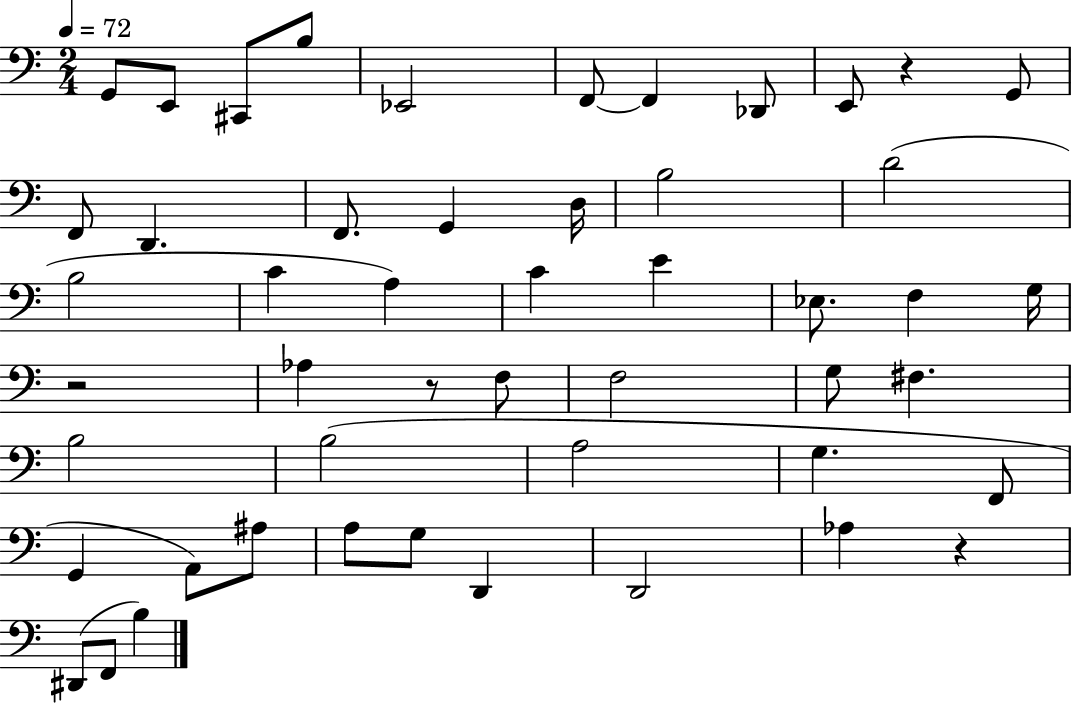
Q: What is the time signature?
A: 2/4